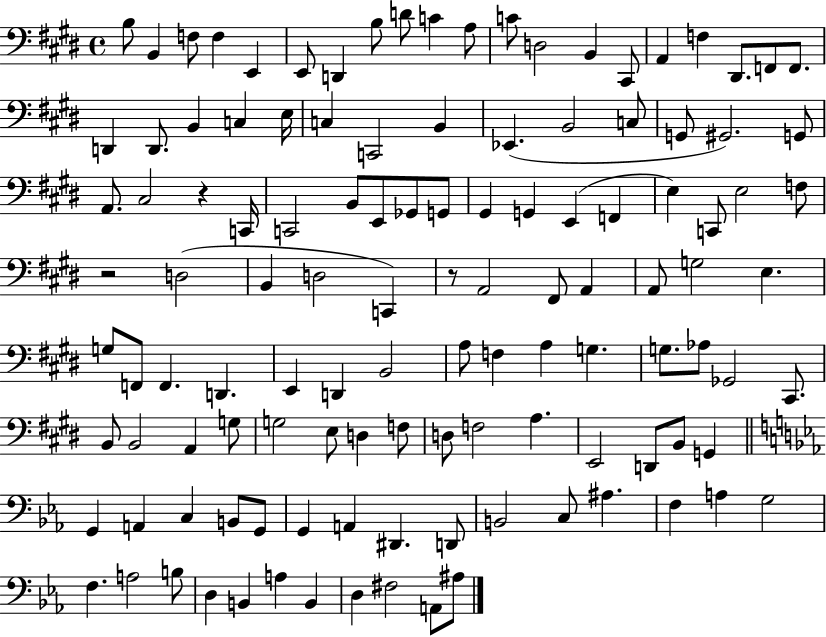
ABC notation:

X:1
T:
M:C
L:1/8
K:E clef=bass
B, B,,2 =F, =F,2 E,,2 | E,, =D,,2 B, =D =C2 A, | =C =D,4 B,,2 ^C,, | A,,2 =F,2 D,,3/2 =F,, =F,,3/2 |
=D,,2 =D,,3/2 B,,2 =C,2 E,/2 | =C,2 =C,,4 B,,2 | (_E,,3 B,,4 =C, | =G,, ^G,,6) =G,, |
A,,3/2 C,4 z2 =C,,/2 | =C,,4 B,, E,, _G,, =G,, | G,,2 =G,,2 (E,,2 =F,,2 | E,2) =C,, E,4 =F, |
z4 (=D,4 | B,,2 =D,4 =C,,2) | z A,,4 F,, A,,2 | A,, =G,4 E,3 |
=G, =F,, =F,,3 =D,,3 | E,,2 =D,,2 B,,4 | A, =F,2 A,2 =G,3 | =G,3/2 _A, _G,,4 C,,3/2 |
B,, B,,4 A,,2 =G, | =G,4 E, =D,2 =F, | =D, =F,4 A,3 | E,,4 =D,, B,, =G,,2 ||
K:Eb clef=bass
G,,2 =A,,2 C,2 =B,, G,, | G,,2 =A,,2 ^D,,3 =D,, | =B,,4 C, ^A,3 | F,2 =A,2 G,4 |
F,3 =A,4 =B, | D,2 =B,,2 =A,2 =B,,2 | D,2 ^F,4 =A,, ^A, |]